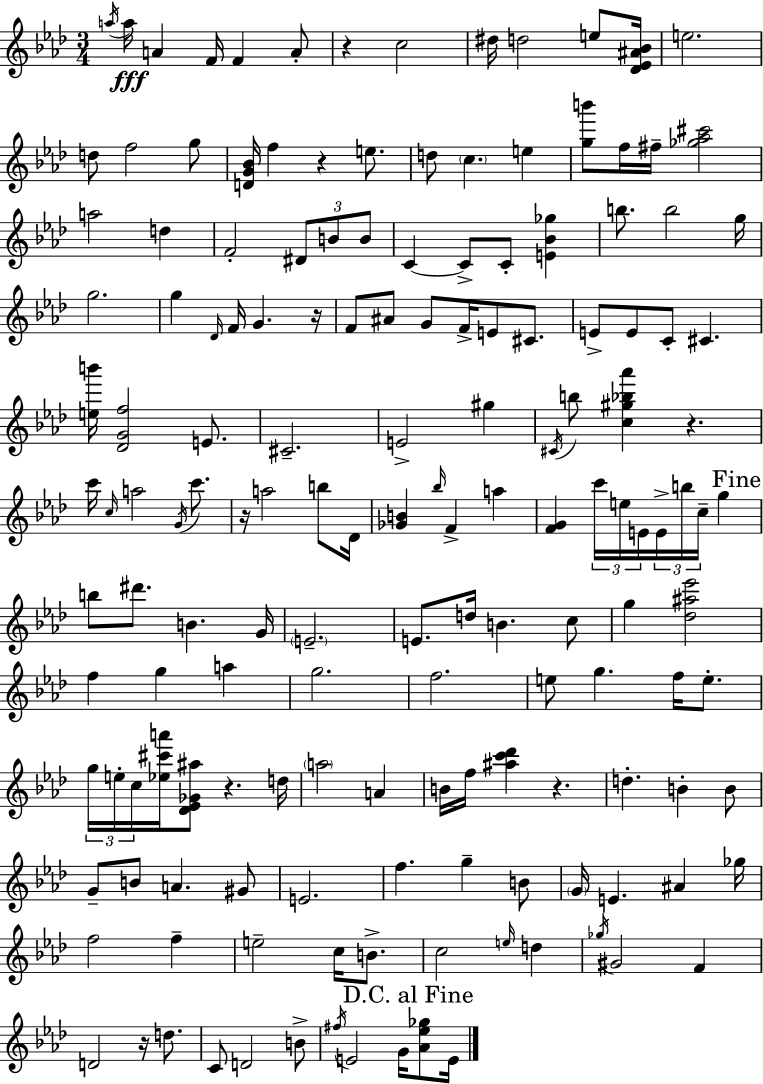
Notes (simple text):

{A5/s} A5/s A4/q F4/s F4/q A4/e R/q C5/h D#5/s D5/h E5/e [Db4,Eb4,A#4,Bb4]/s E5/h. D5/e F5/h G5/e [D4,G4,Bb4]/s F5/q R/q E5/e. D5/e C5/q. E5/q [G5,B6]/e F5/s F#5/s [Gb5,Ab5,C#6]/h A5/h D5/q F4/h 3(D#4/e B4/e B4/e) C4/q C4/e C4/e [E4,Bb4,Gb5]/q B5/e. B5/h G5/s G5/h. G5/q {Db4/s} F4/s G4/q. R/s F4/e A#4/e G4/e F4/s E4/e C#4/e. E4/e E4/e C4/e C#4/q. [E5,B6]/s [Db4,G4,F5]/h E4/e. C#4/h. E4/h G#5/q {C#4/s} B5/e [C5,G#5,Bb5,Ab6]/q R/q. C6/s {C5/s} A5/h {G4/s} C6/e. R/s A5/h B5/e Db4/s [Gb4,B4]/q {Bb5/s} F4/q A5/q [F4,G4]/q 3(C6/s E5/s E4/s) 3(E4/s B5/s C5/s) G5/q B5/e D#6/e. B4/q. G4/s E4/h. E4/e. D5/s B4/q. C5/e G5/q [Db5,A#5,Eb6]/h F5/q G5/q A5/q G5/h. F5/h. E5/e G5/q. F5/s E5/e. 3(G5/s E5/s C5/s) [Eb5,C#6,A6]/s [Db4,Eb4,Gb4,A#5]/e R/q. D5/s A5/h A4/q B4/s F5/s [A#5,C6,Db6]/q R/q. D5/q. B4/q B4/e G4/e B4/e A4/q. G#4/e E4/h. F5/q. G5/q B4/e G4/s E4/q. A#4/q Gb5/s F5/h F5/q E5/h C5/s B4/e. C5/h {E5/s} D5/q {Gb5/s} G#4/h F4/q D4/h R/s D5/e. C4/e D4/h B4/e {F#5/s} E4/h G4/s [Ab4,Eb5,Gb5]/e E4/s